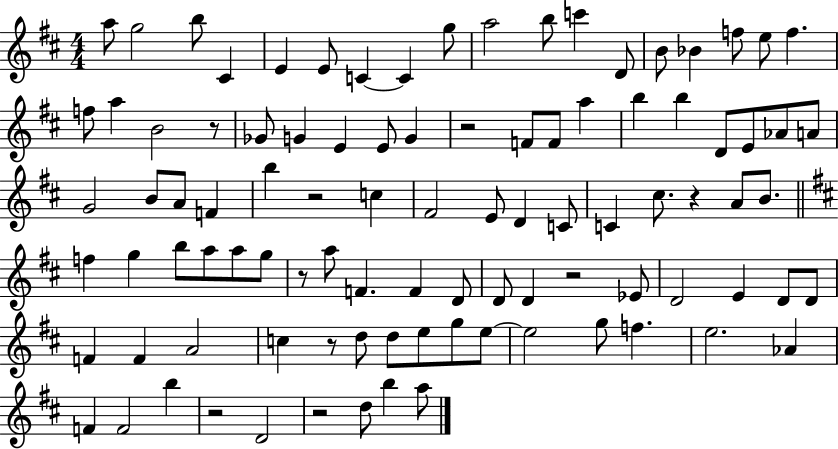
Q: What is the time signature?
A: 4/4